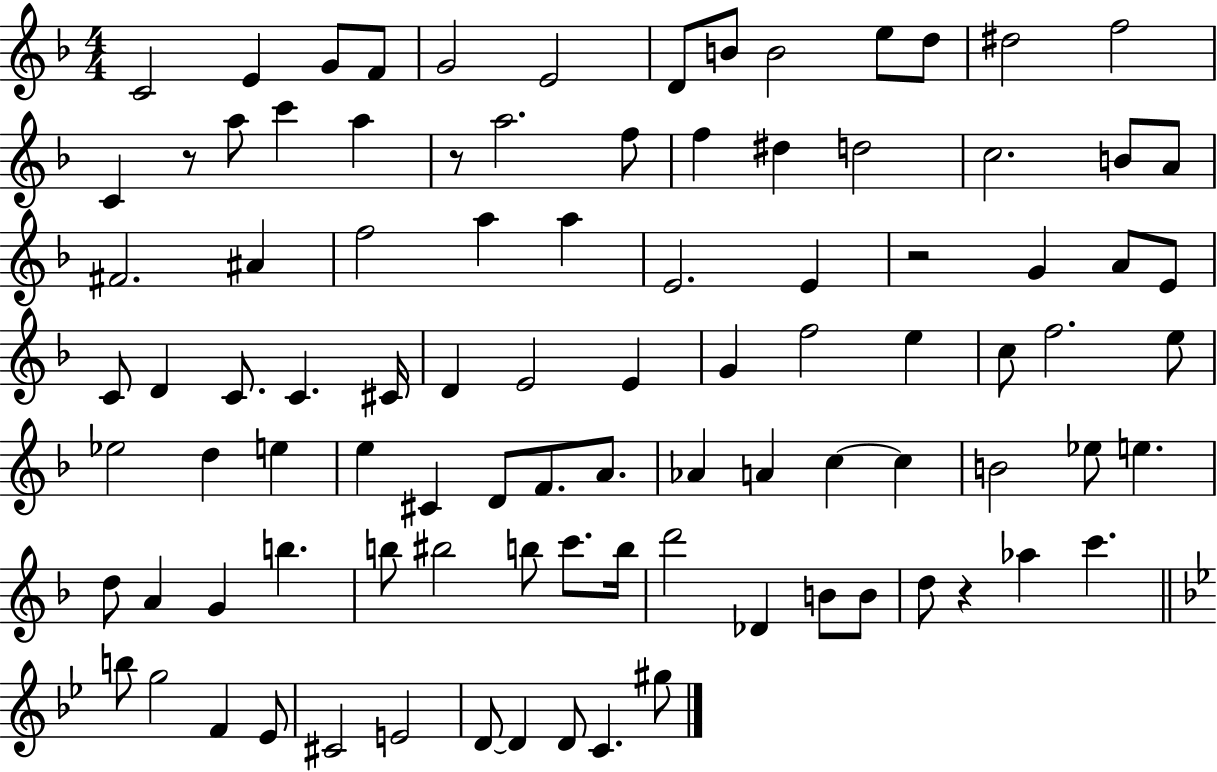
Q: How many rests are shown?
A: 4